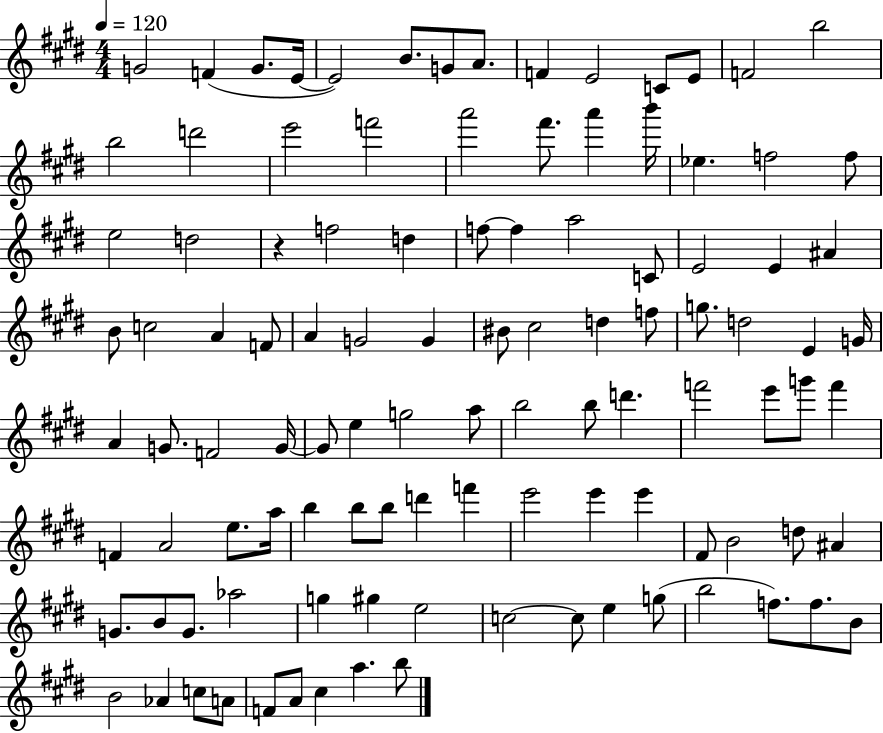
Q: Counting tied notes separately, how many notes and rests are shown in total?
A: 107